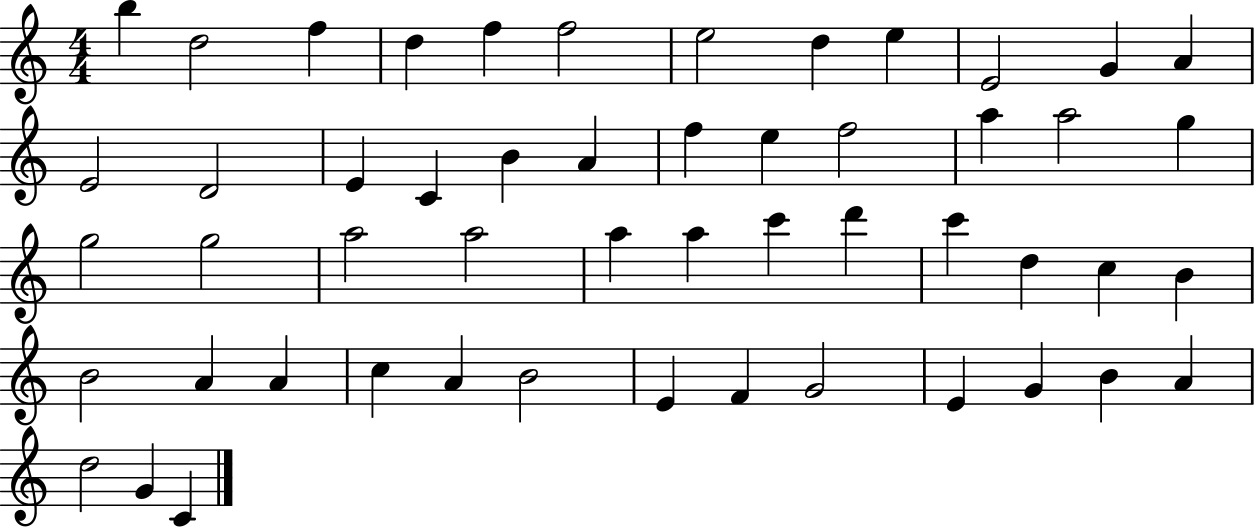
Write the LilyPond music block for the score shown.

{
  \clef treble
  \numericTimeSignature
  \time 4/4
  \key c \major
  b''4 d''2 f''4 | d''4 f''4 f''2 | e''2 d''4 e''4 | e'2 g'4 a'4 | \break e'2 d'2 | e'4 c'4 b'4 a'4 | f''4 e''4 f''2 | a''4 a''2 g''4 | \break g''2 g''2 | a''2 a''2 | a''4 a''4 c'''4 d'''4 | c'''4 d''4 c''4 b'4 | \break b'2 a'4 a'4 | c''4 a'4 b'2 | e'4 f'4 g'2 | e'4 g'4 b'4 a'4 | \break d''2 g'4 c'4 | \bar "|."
}